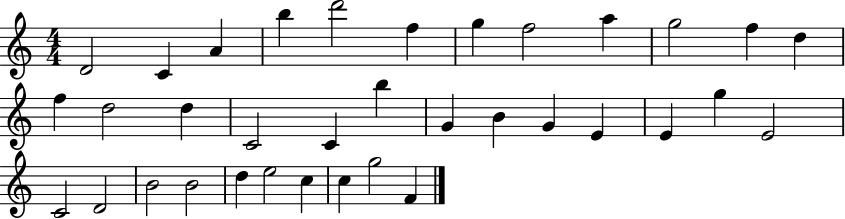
D4/h C4/q A4/q B5/q D6/h F5/q G5/q F5/h A5/q G5/h F5/q D5/q F5/q D5/h D5/q C4/h C4/q B5/q G4/q B4/q G4/q E4/q E4/q G5/q E4/h C4/h D4/h B4/h B4/h D5/q E5/h C5/q C5/q G5/h F4/q